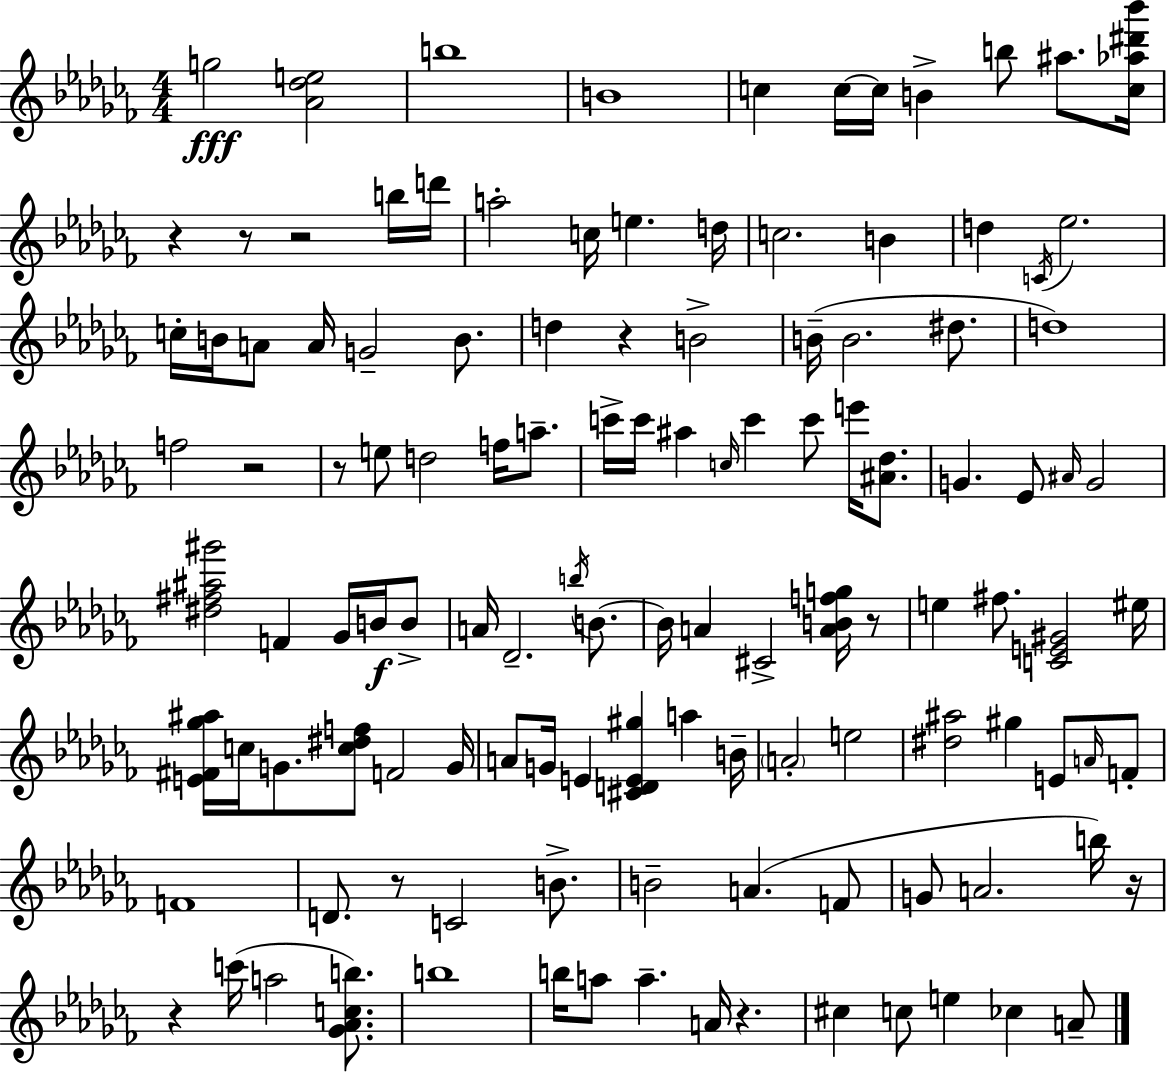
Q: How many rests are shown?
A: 11